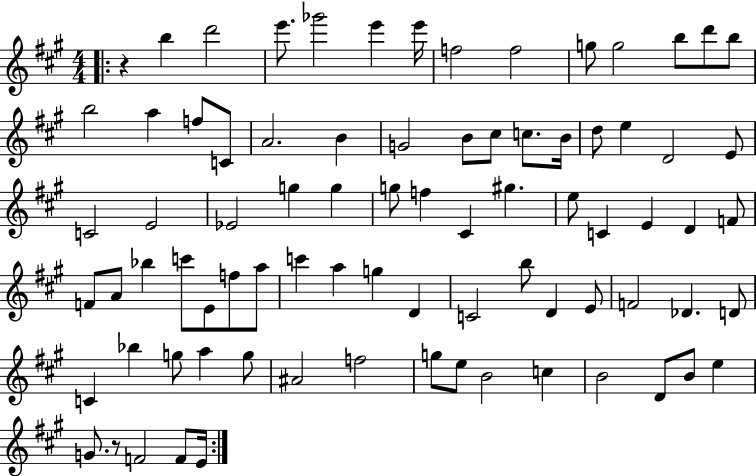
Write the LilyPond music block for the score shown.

{
  \clef treble
  \numericTimeSignature
  \time 4/4
  \key a \major
  \repeat volta 2 { \bar ".|:" r4 b''4 d'''2 | e'''8. ges'''2 e'''4 e'''16 | f''2 f''2 | g''8 g''2 b''8 d'''8 b''8 | \break b''2 a''4 f''8 c'8 | a'2. b'4 | g'2 b'8 cis''8 c''8. b'16 | d''8 e''4 d'2 e'8 | \break c'2 e'2 | ees'2 g''4 g''4 | g''8 f''4 cis'4 gis''4. | e''8 c'4 e'4 d'4 f'8 | \break f'8 a'8 bes''4 c'''8 e'8 f''8 a''8 | c'''4 a''4 g''4 d'4 | c'2 b''8 d'4 e'8 | f'2 des'4. d'8 | \break c'4 bes''4 g''8 a''4 g''8 | ais'2 f''2 | g''8 e''8 b'2 c''4 | b'2 d'8 b'8 e''4 | \break g'8. r8 f'2 f'8 e'16 | }
}